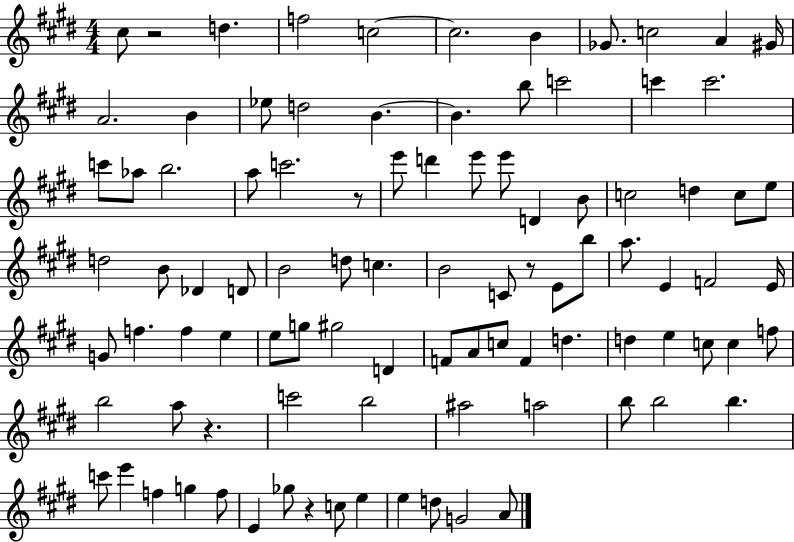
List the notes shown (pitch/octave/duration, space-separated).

C#5/e R/h D5/q. F5/h C5/h C5/h. B4/q Gb4/e. C5/h A4/q G#4/s A4/h. B4/q Eb5/e D5/h B4/q. B4/q. B5/e C6/h C6/q C6/h. C6/e Ab5/e B5/h. A5/e C6/h. R/e E6/e D6/q E6/e E6/e D4/q B4/e C5/h D5/q C5/e E5/e D5/h B4/e Db4/q D4/e B4/h D5/e C5/q. B4/h C4/e R/e E4/e B5/e A5/e. E4/q F4/h E4/s G4/e F5/q. F5/q E5/q E5/e G5/e G#5/h D4/q F4/e A4/e C5/e F4/q D5/q. D5/q E5/q C5/e C5/q F5/e B5/h A5/e R/q. C6/h B5/h A#5/h A5/h B5/e B5/h B5/q. C6/e E6/q F5/q G5/q F5/e E4/q Gb5/e R/q C5/e E5/q E5/q D5/e G4/h A4/e